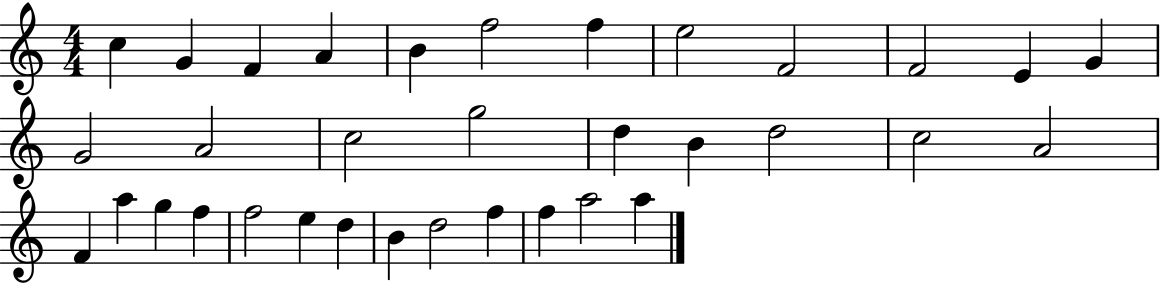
{
  \clef treble
  \numericTimeSignature
  \time 4/4
  \key c \major
  c''4 g'4 f'4 a'4 | b'4 f''2 f''4 | e''2 f'2 | f'2 e'4 g'4 | \break g'2 a'2 | c''2 g''2 | d''4 b'4 d''2 | c''2 a'2 | \break f'4 a''4 g''4 f''4 | f''2 e''4 d''4 | b'4 d''2 f''4 | f''4 a''2 a''4 | \break \bar "|."
}